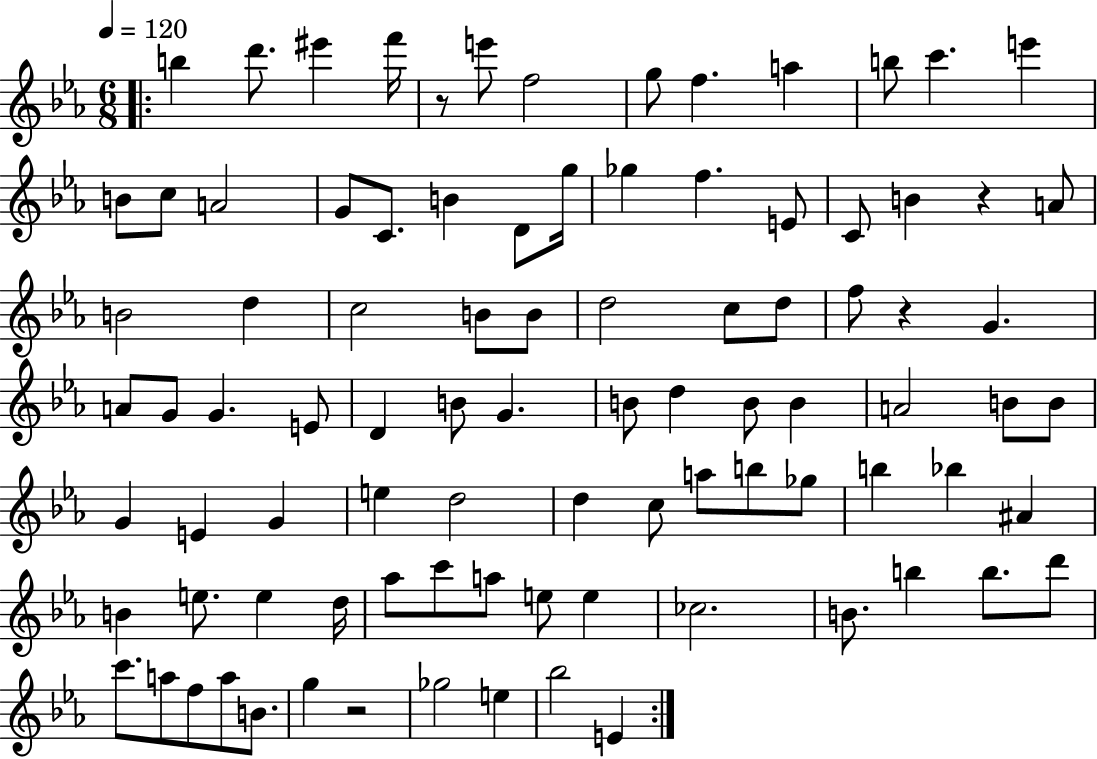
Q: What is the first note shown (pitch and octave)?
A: B5